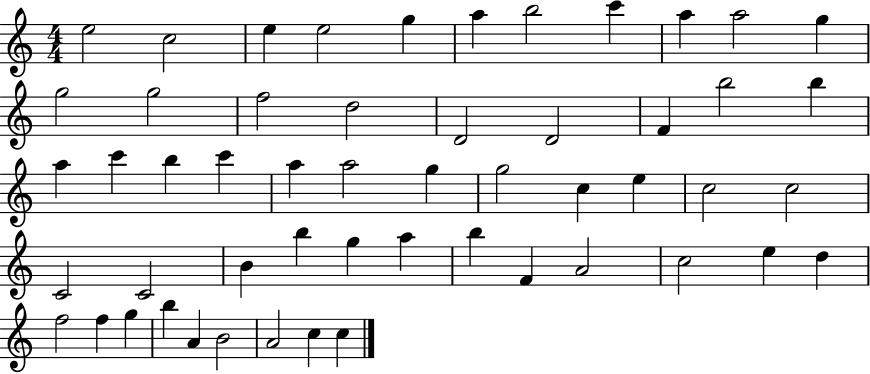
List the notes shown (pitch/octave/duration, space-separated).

E5/h C5/h E5/q E5/h G5/q A5/q B5/h C6/q A5/q A5/h G5/q G5/h G5/h F5/h D5/h D4/h D4/h F4/q B5/h B5/q A5/q C6/q B5/q C6/q A5/q A5/h G5/q G5/h C5/q E5/q C5/h C5/h C4/h C4/h B4/q B5/q G5/q A5/q B5/q F4/q A4/h C5/h E5/q D5/q F5/h F5/q G5/q B5/q A4/q B4/h A4/h C5/q C5/q